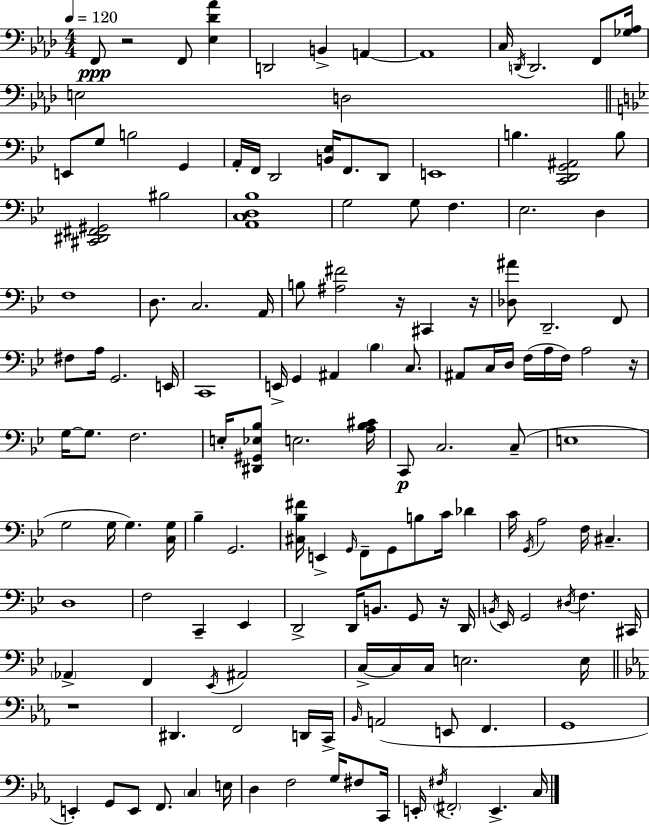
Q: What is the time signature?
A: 4/4